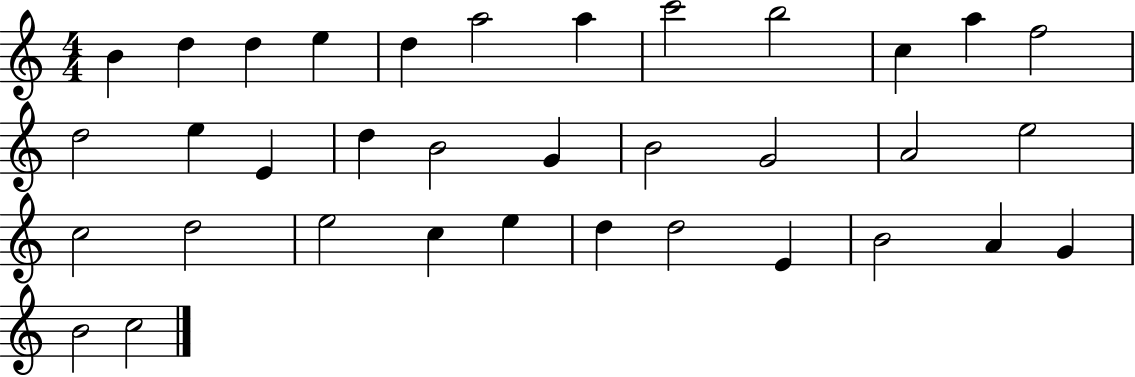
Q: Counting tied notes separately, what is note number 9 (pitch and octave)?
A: B5